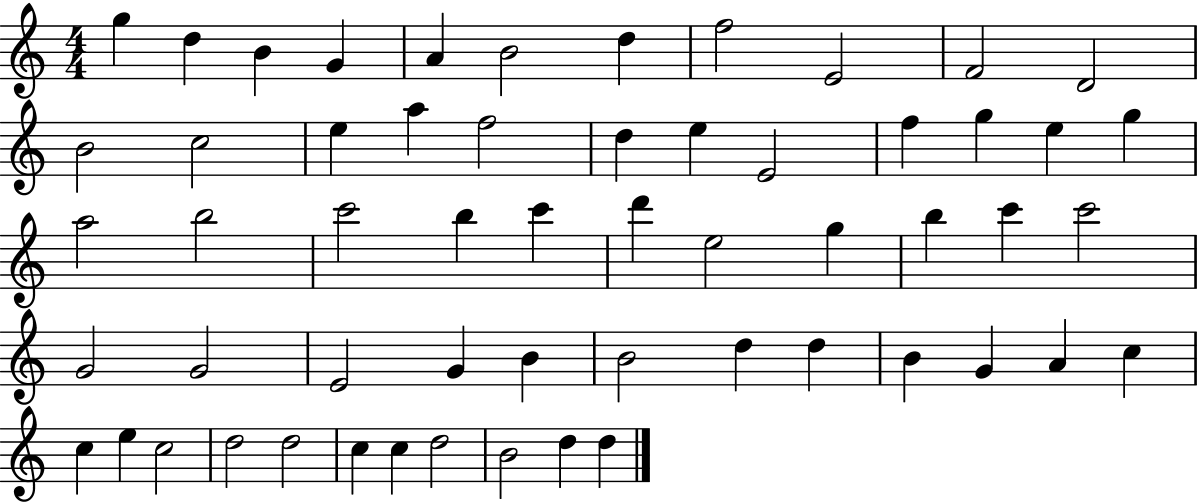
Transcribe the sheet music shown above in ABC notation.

X:1
T:
M:4/4
L:1/8
K:C
g2 d2 B2 G2 | A2 B4 d2 | f4 E4 | F4 D4 |
B4 c4 | e2 a2 f4 | d2 e2 E4 | f2 g2 e2 g2 |
a4 b4 | c'4 b2 c'2 | d'2 e4 g2 | b2 c'2 c'4 |
G4 G4 | E4 G2 B2 | B4 d2 d2 | B2 G2 A2 c2 |
c2 e2 c4 | d4 d4 | c2 c2 d4 | B4 d2 d2 |]